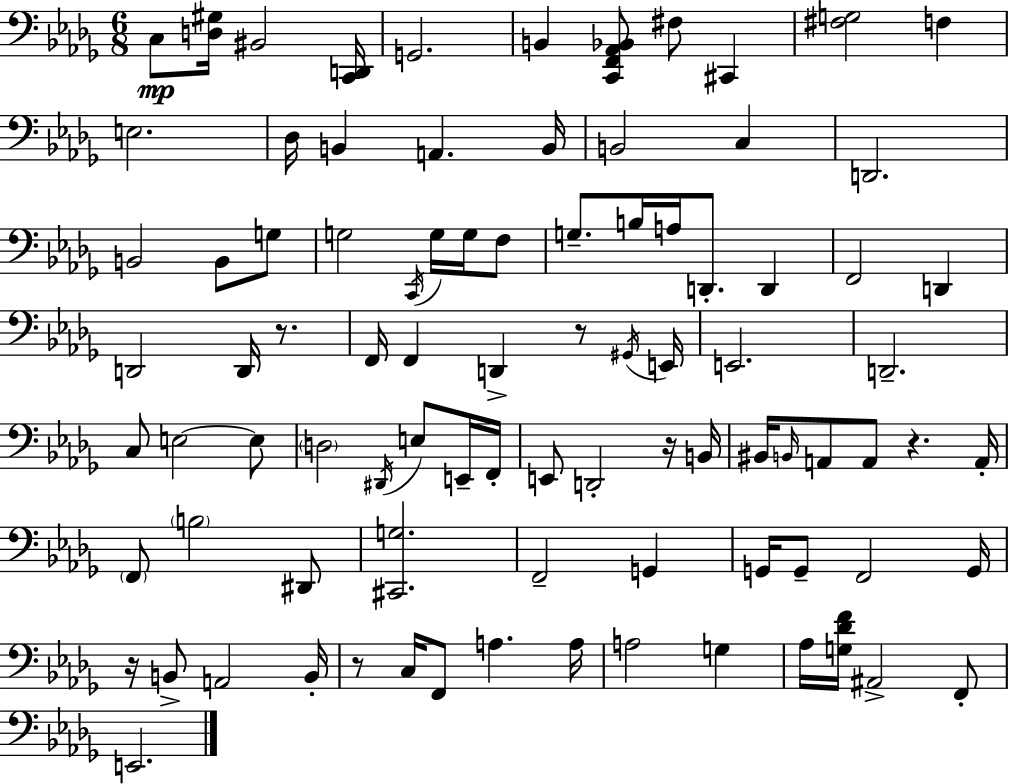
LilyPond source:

{
  \clef bass
  \numericTimeSignature
  \time 6/8
  \key bes \minor
  c8\mp <d gis>16 bis,2 <c, d,>16 | g,2. | b,4 <c, f, aes, bes,>8 fis8 cis,4 | <fis g>2 f4 | \break e2. | des16 b,4 a,4. b,16 | b,2 c4 | d,2. | \break b,2 b,8 g8 | g2 \acciaccatura { c,16 } g16 g16 f8 | g8.-- b16 a16 d,8.-. d,4 | f,2 d,4 | \break d,2 d,16 r8. | f,16 f,4 d,4-> r8 \acciaccatura { gis,16 } e,16 | e,2. | d,2.-- | \break c8 e2~ e8 | \parenthesize d2 \acciaccatura { dis,16 } e8 e,16-- f,16-. | e,8 d,2-. r16 b,16 | bis,16 \grace { b,16 } a,8 a,8 r4. a,16-. | \break \parenthesize f,8 \parenthesize b2 dis,8 | <cis, g>2. | f,2-- g,4 | g,16 g,8-- f,2 g,16 | \break r16 b,8-> a,2 b,16-. | r8 c16 f,8 a4. a16 | a2 g4 | aes16 <g des' f'>16 ais,2-> f,8-. | \break e,2. | \bar "|."
}